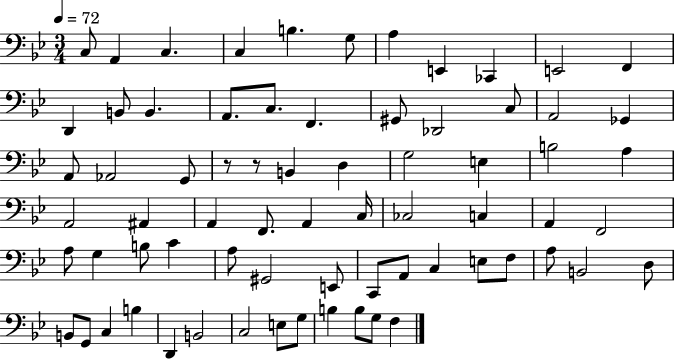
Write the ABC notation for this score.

X:1
T:
M:3/4
L:1/8
Q:1/4=72
K:Bb clef=bass
C, A,,2 C,3 | C,2 =B,3 G, | A,2 =E,,2 _C,,2 | =E,,4 F,,2 |
D,,2 =B,, =B,,3 | A,,3/2 C,3/2 F,,3 | ^G,, _D,,4 C, | A,,4 _G,,2 |
A,, _A,,4 G,, | z z =B,,2 D,2 | G,4 =E,2 | =B,4 A,2 |
A,,4 ^A,,2 | A,,2 F,,3/2 A,,2 C,/2 | _C,4 =C,2 | A,,2 F,,4 |
A, G,2 =B, C2 | A, ^G,,4 =E,, | C,, A,, C,2 =E, F, | A, =B,,4 D, |
=B,, G,, C,2 =B,2 | D,,2 =B,,4 | C,4 =E, G, | =B,2 =B, G, F,2 |]